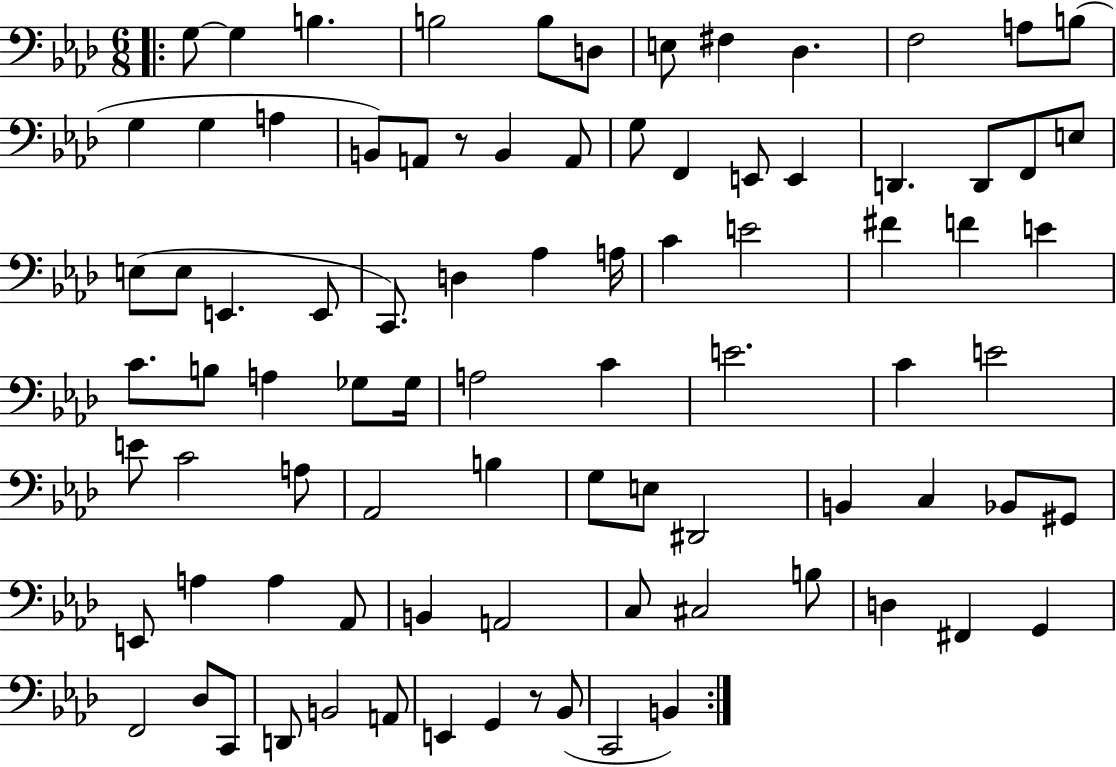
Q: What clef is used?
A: bass